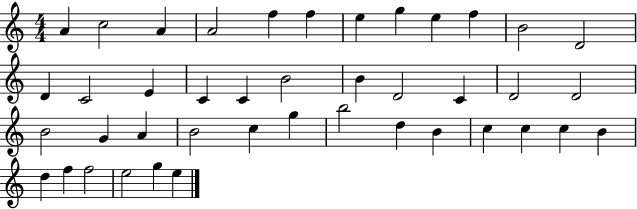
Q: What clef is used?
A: treble